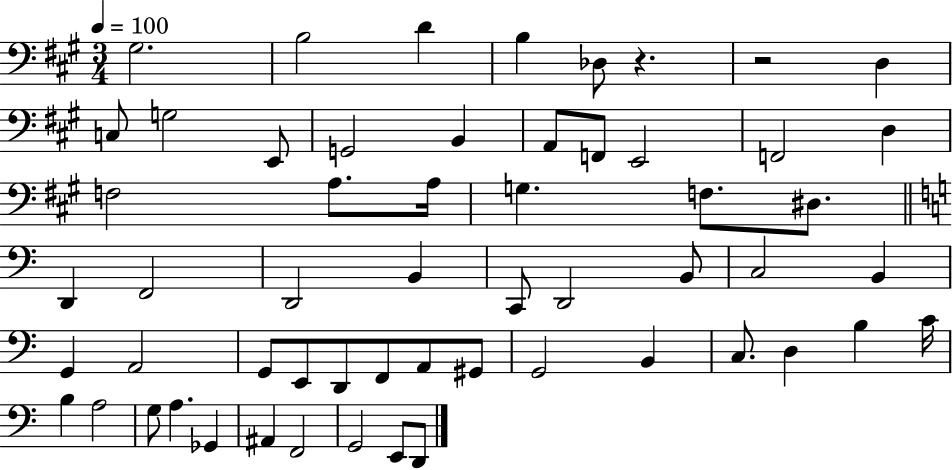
X:1
T:
M:3/4
L:1/8
Q:1/4=100
K:A clef=bass
G,6 | B,4 D2 | B,2 _D, z3 | z4 D,2 |
=C, =G,4 E,, | =G,,4 B,,2 | A,, =F,, E,,4 | =F,,4 D,2 |
=F,4 A,3/2 A,/2 | =G,3 =F,3/2 ^D,3/2 ||
K:C clef=bass
D,,2 F,,4 | D,,4 B,,2 | C,, D,,4 B,, | C,4 B,,2 |
G,,2 A,,4 | G,, E,, D,, F,, A,, ^G,, | G,,4 B,,2 | C,3/2 D,2 B,2 C/2 |
B,2 A,4 | G, A,3 _G,,2 | ^A,,2 F,,4 | G,,4 E,, D,, |]